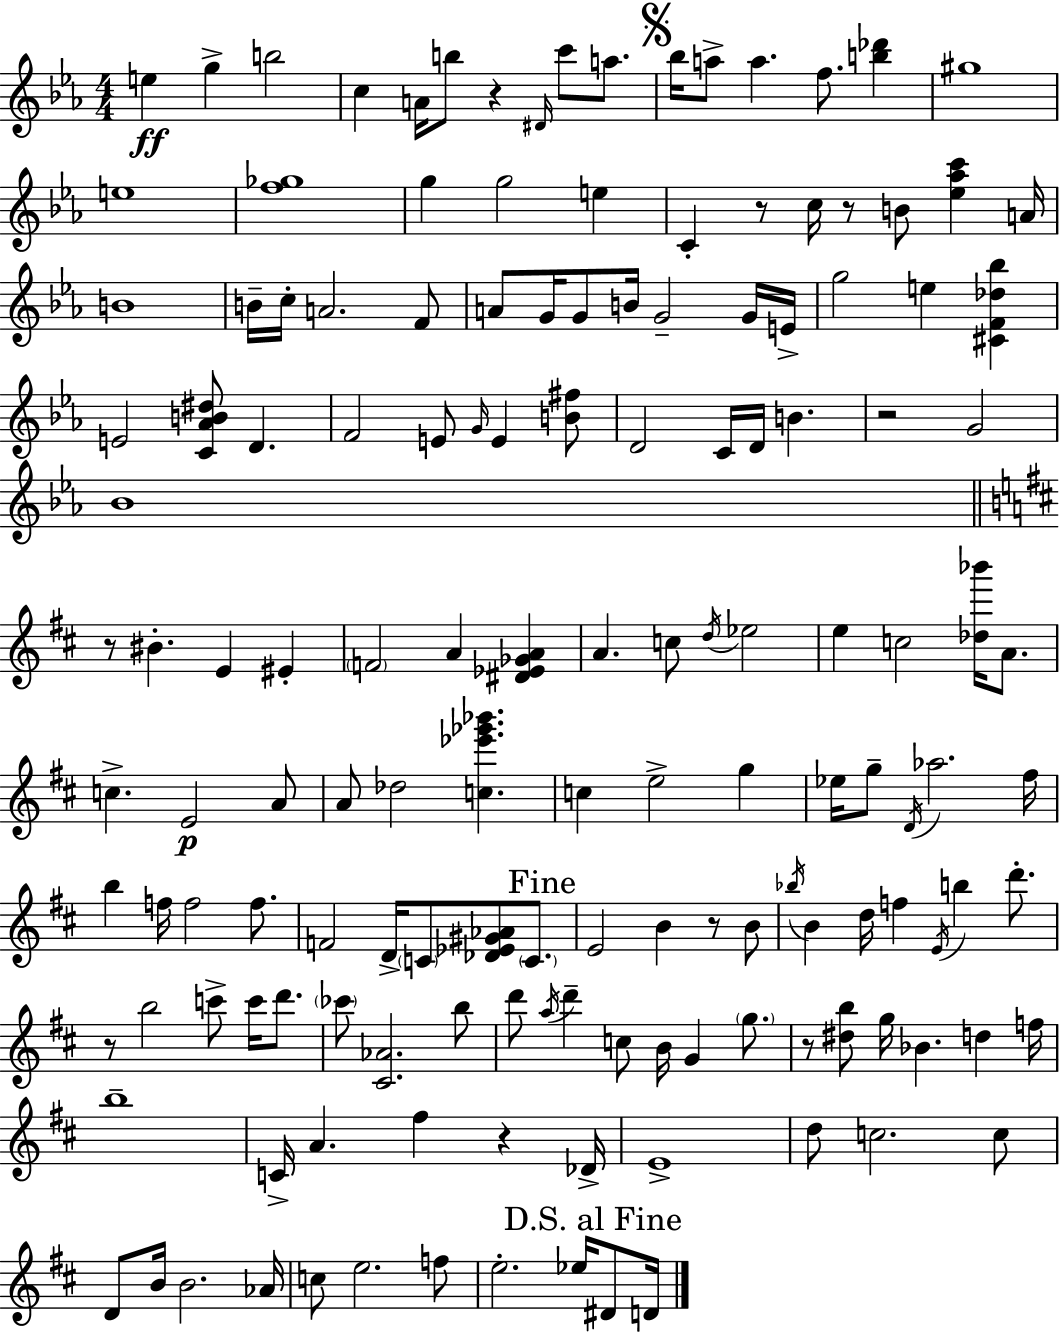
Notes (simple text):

E5/q G5/q B5/h C5/q A4/s B5/e R/q {D#4/s} C6/e A5/e. Bb5/s A5/e A5/q. F5/e. [B5,Db6]/q G#5/w E5/w [F5,Gb5]/w G5/q G5/h E5/q C4/q R/e C5/s R/e B4/e [Eb5,Ab5,C6]/q A4/s B4/w B4/s C5/s A4/h. F4/e A4/e G4/s G4/e B4/s G4/h G4/s E4/s G5/h E5/q [C#4,F4,Db5,Bb5]/q E4/h [C4,Ab4,B4,D#5]/e D4/q. F4/h E4/e {G4/s} E4/q [B4,F#5]/e D4/h C4/s D4/s B4/q. R/h G4/h Bb4/w R/e B#4/q. E4/q E#4/q F4/h A4/q [D#4,Eb4,Gb4,A4]/q A4/q. C5/e {D5/s} Eb5/h E5/q C5/h [Db5,Bb6]/s A4/e. C5/q. E4/h A4/e A4/e Db5/h [C5,Eb6,Gb6,Bb6]/q. C5/q E5/h G5/q Eb5/s G5/e {D4/s} Ab5/h. F#5/s B5/q F5/s F5/h F5/e. F4/h D4/s C4/e [Db4,Eb4,G#4,Ab4]/e C4/e. E4/h B4/q R/e B4/e {Bb5/s} B4/q D5/s F5/q {E4/s} B5/q D6/e. R/e B5/h C6/e C6/s D6/e. Cb6/e [C#4,Ab4]/h. B5/e D6/e {A5/s} D6/q C5/e B4/s G4/q G5/e. R/e [D#5,B5]/e G5/s Bb4/q. D5/q F5/s B5/w C4/s A4/q. F#5/q R/q Db4/s E4/w D5/e C5/h. C5/e D4/e B4/s B4/h. Ab4/s C5/e E5/h. F5/e E5/h. Eb5/s D#4/e D4/s